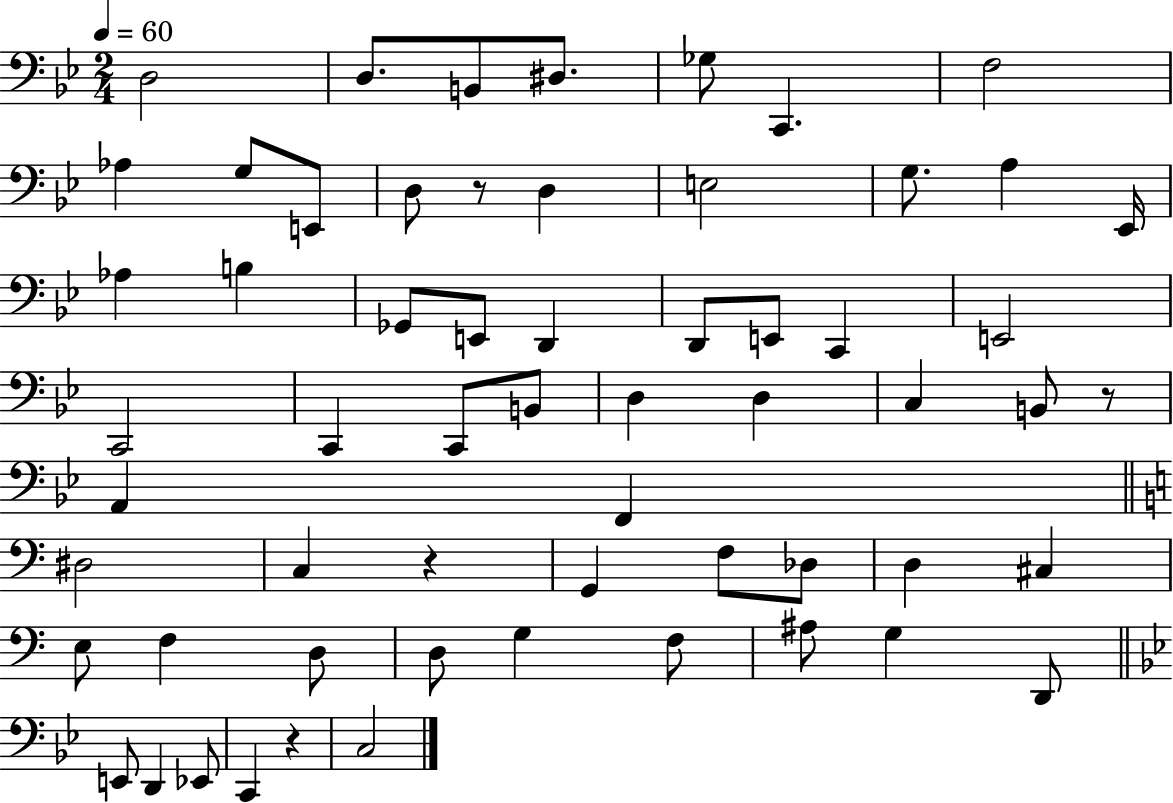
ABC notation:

X:1
T:
M:2/4
L:1/8
Q:1/4=60
K:Bb clef=bass
D,4 | D,3/2 =B,, ^D,3/2 | _G, C,,3 | F,4 |
_A,2 G, =E,, | D, z D,2 | =E,4 | G,3/2 A,2 E,,/2 |
_A,2 =B,2 | _G,, =E,, D,,2 | D,, =E,, C,,2 | =E,,4 |
C,,4 | C,,2 C,, =B,, | D,2 D,2 | C,2 =B,, z |
A,,2 F,,2 ||
K:C clef=bass
^D,4 | C,2 z2 | G,,2 F, _D, | D,2 ^C,2 |
E, F,2 D, | D, G,2 F, | ^A, G,2 D,, ||
K:Gm clef=bass
=E,, D,,2 _E,, | C,,2 z2 | C,4 |]